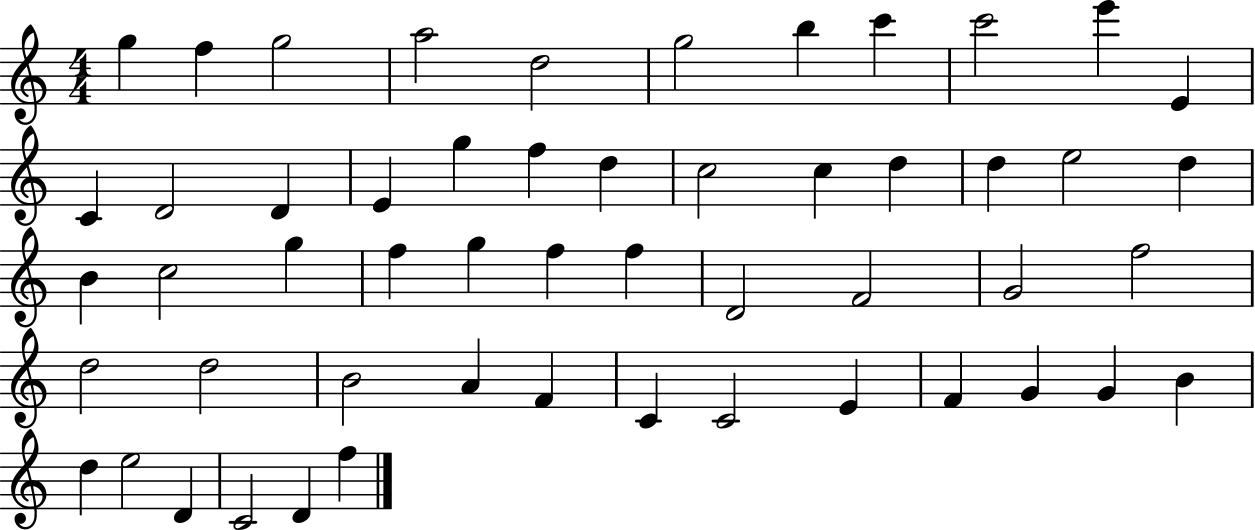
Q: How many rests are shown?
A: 0